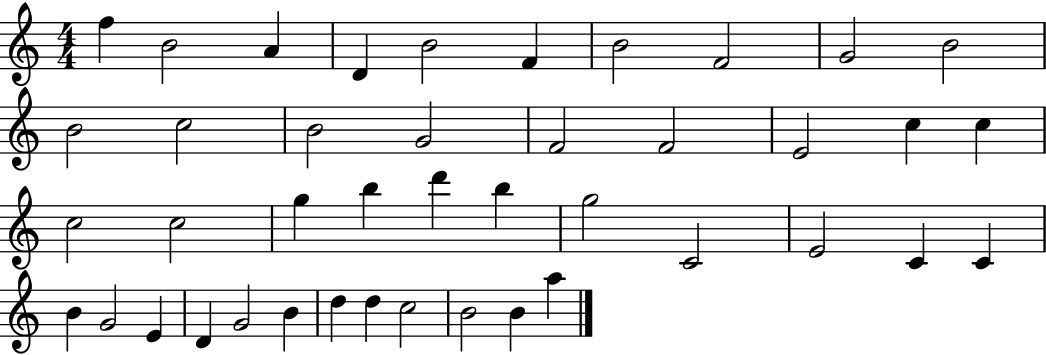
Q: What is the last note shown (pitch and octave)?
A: A5